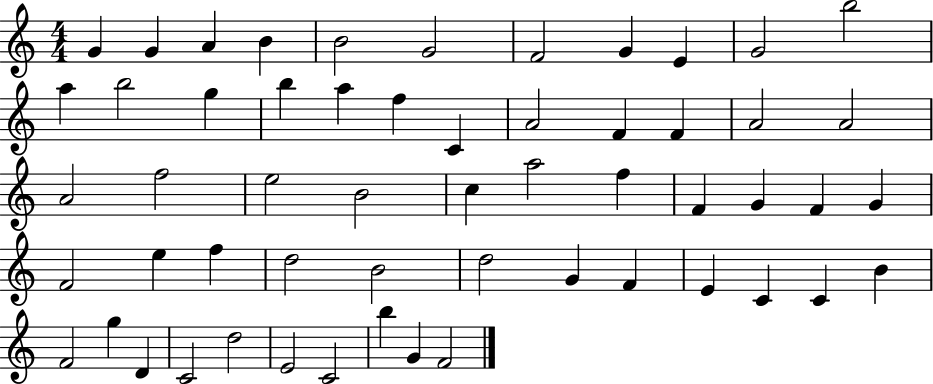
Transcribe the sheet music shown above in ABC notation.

X:1
T:
M:4/4
L:1/8
K:C
G2 G2 A2 B2 | B4 G4 | F4 G2 E2 | G4 b4 |
a2 b4 g2 | b2 a2 f2 C2 | A4 F2 F2 | A4 A4 |
A4 f4 | e4 B4 | c2 a4 f2 | F2 G2 F2 G2 |
F4 e2 f2 | d4 B4 | d4 G2 F2 | E2 C2 C2 B2 |
F4 g2 D2 | C4 d4 | E4 C4 | b2 G2 F4 |]